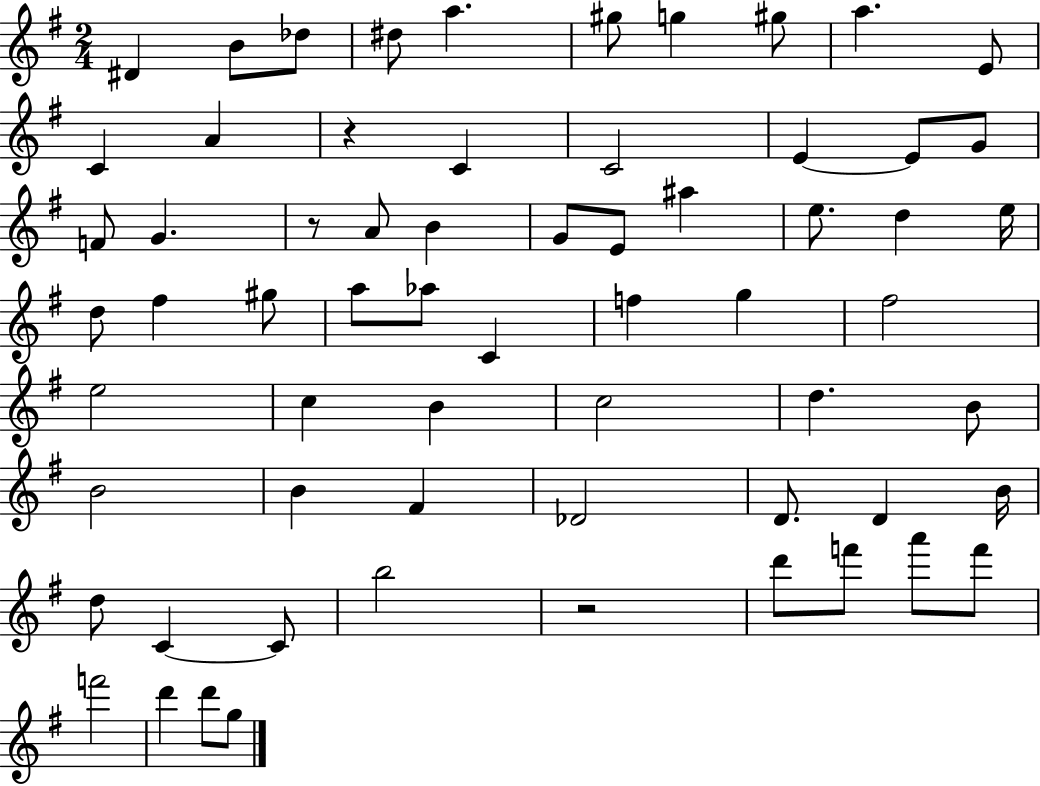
D#4/q B4/e Db5/e D#5/e A5/q. G#5/e G5/q G#5/e A5/q. E4/e C4/q A4/q R/q C4/q C4/h E4/q E4/e G4/e F4/e G4/q. R/e A4/e B4/q G4/e E4/e A#5/q E5/e. D5/q E5/s D5/e F#5/q G#5/e A5/e Ab5/e C4/q F5/q G5/q F#5/h E5/h C5/q B4/q C5/h D5/q. B4/e B4/h B4/q F#4/q Db4/h D4/e. D4/q B4/s D5/e C4/q C4/e B5/h R/h D6/e F6/e A6/e F6/e F6/h D6/q D6/e G5/e